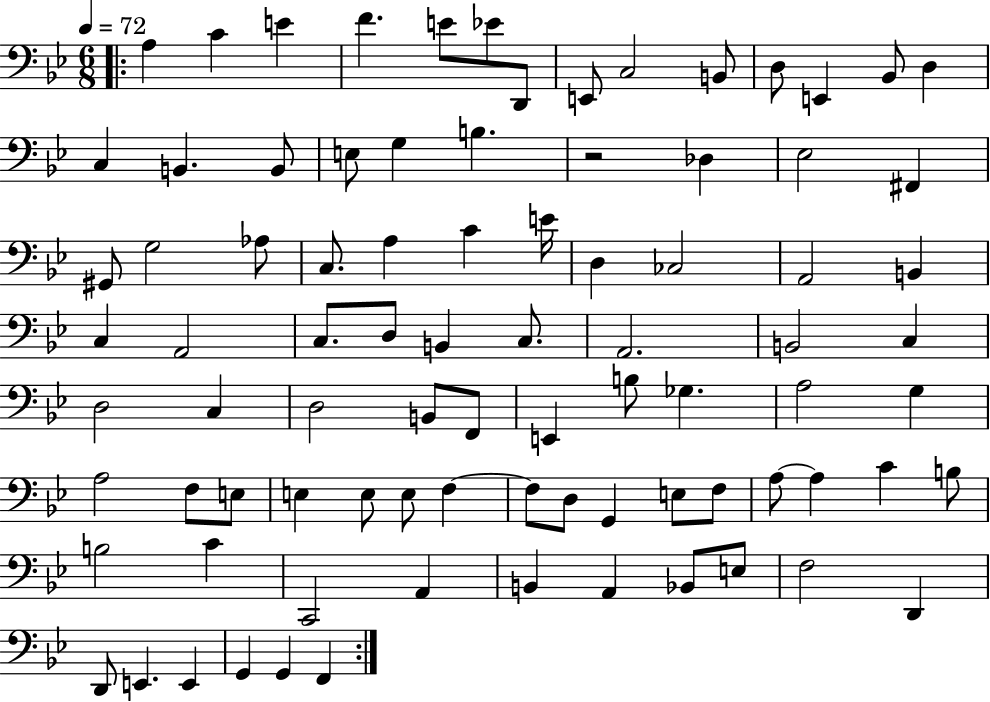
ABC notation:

X:1
T:
M:6/8
L:1/8
Q:1/4=72
K:Bb clef=bass
|: A,2 C2 =E2 | F3 =E _E D,, | =E,, C,4 =B,, | D, =E,,2 B,, D,2 |
C,2 =B,,3 =B,, | =E, G,2 =B,3 | z4 _D,2 | E,4 ^F,,2 |
^G,, =G,4 _A, | C,3/2 A,2 C2 =E/2 | D,2 _C,4 | A,,4 =B,,2 |
C,2 A,,4 | C,3/2 D, =B,,2 C,3/2 | A,,6 | =B,,4 C,2 |
D,4 C,2 | D,4 =B,, F,, | =E,,2 =B, _G,3 | A,4 G,2 |
A,4 F, =E, | =E,2 =E, =E, F,2- | F, D, G,,2 =E, F, | A,- A,2 C2 =B, |
=B,4 C2 | C,,4 A,,2 | =B,,2 A,,2 _B,, =E, | F,4 D,,2 |
D,, =E,,3 =E,,2 | G,,2 G,,2 F,,2 :|